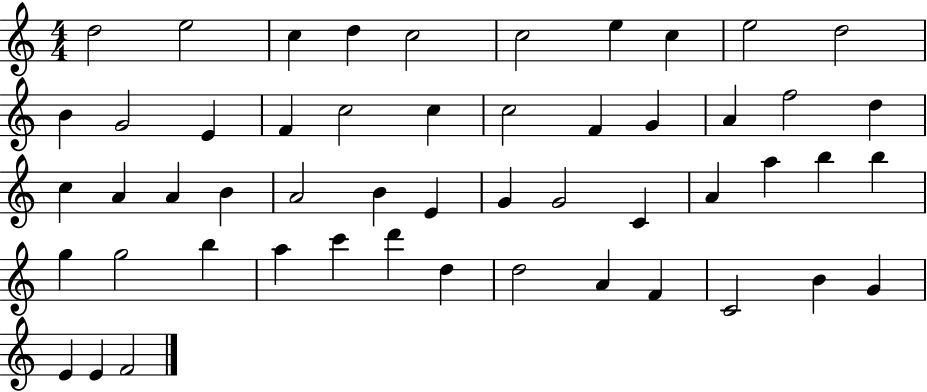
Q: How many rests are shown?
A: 0